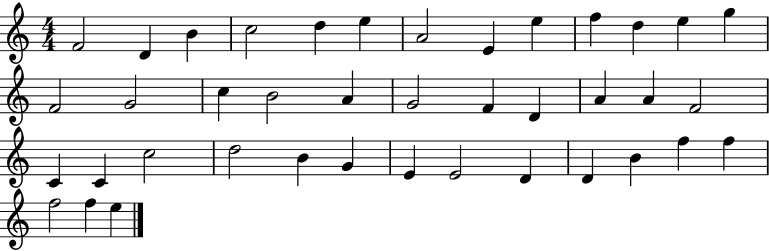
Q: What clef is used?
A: treble